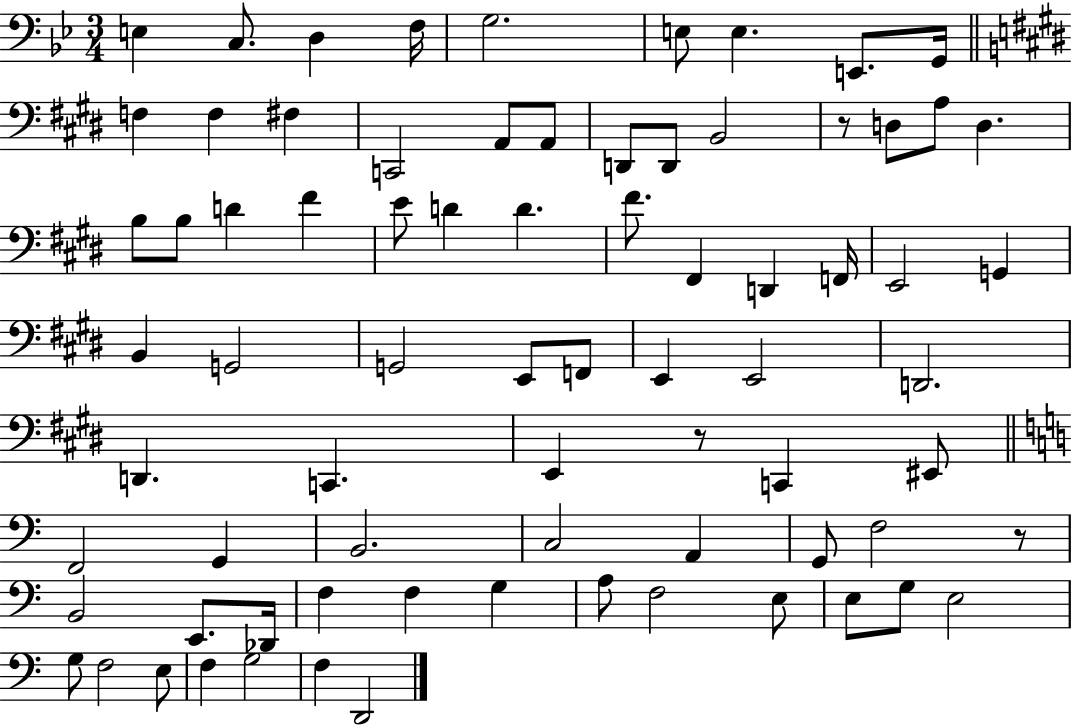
X:1
T:
M:3/4
L:1/8
K:Bb clef=bass
=E,2 C,3/2 D,2 F,/2 | G,6 | =E, =E,3 =E,,3/2 G,,/2 ||
K:E clef=bass
=F,2 =F,2 ^F,2 | =C,,4 A,, A,, | =D,, =D,, B,,4 | z =D, A, =D,3 |
B, B, =D2 F2 | E =D2 =D3 | F3/2 F,,2 =D,,2 =F,,/2 | E,,4 =G,,2 |
B,,2 =G,,4 | =G,,4 E,, =F,, | E,,2 E,,4 | =D,,6 |
=D,,3 =C,,3 | E,,2 z =C,,2 ^E,, ||
K:C clef=bass
F,,4 G,,2 | B,,6 | C,4 A,,2 | G,, F,4 z |
B,,4 E,,3/2 _D,,/2 | F,2 F,2 G,2 | A, F,4 E, | E, G, E,4 |
G, F,4 E, | F,2 G,4 | F,2 D,,4 |]